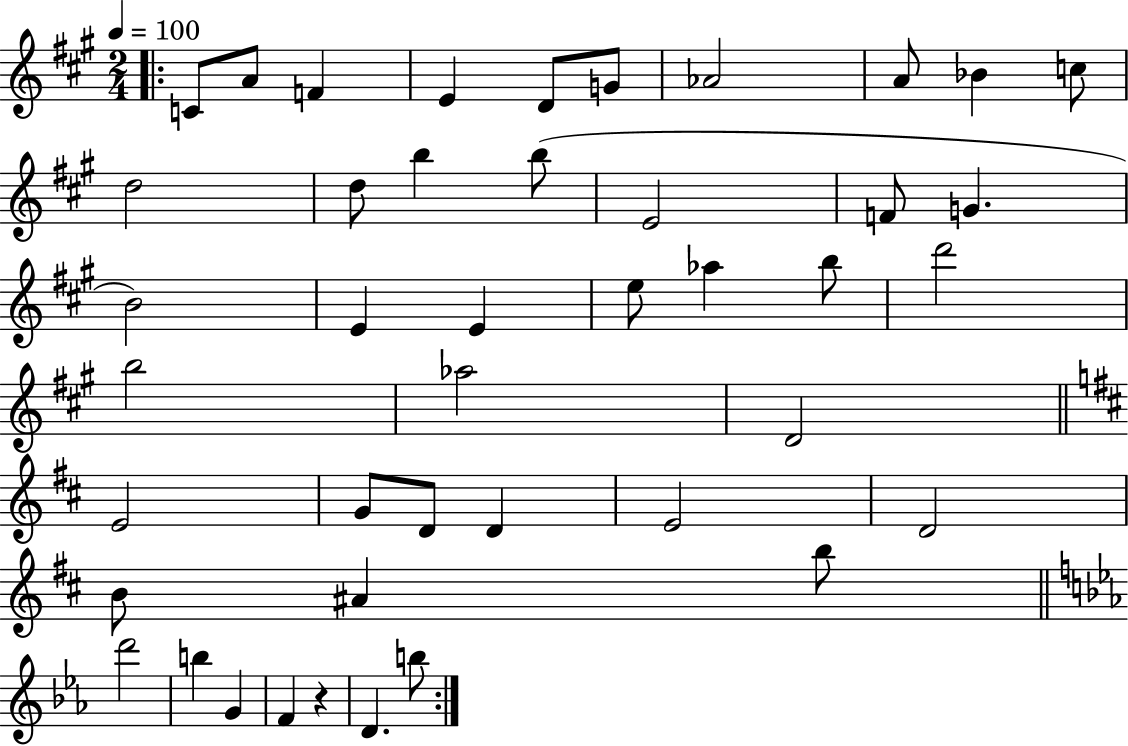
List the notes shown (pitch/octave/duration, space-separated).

C4/e A4/e F4/q E4/q D4/e G4/e Ab4/h A4/e Bb4/q C5/e D5/h D5/e B5/q B5/e E4/h F4/e G4/q. B4/h E4/q E4/q E5/e Ab5/q B5/e D6/h B5/h Ab5/h D4/h E4/h G4/e D4/e D4/q E4/h D4/h B4/e A#4/q B5/e D6/h B5/q G4/q F4/q R/q D4/q. B5/e